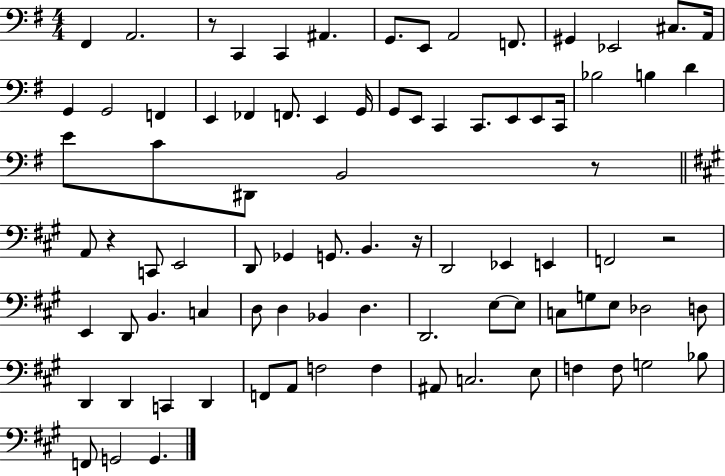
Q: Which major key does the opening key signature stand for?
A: G major